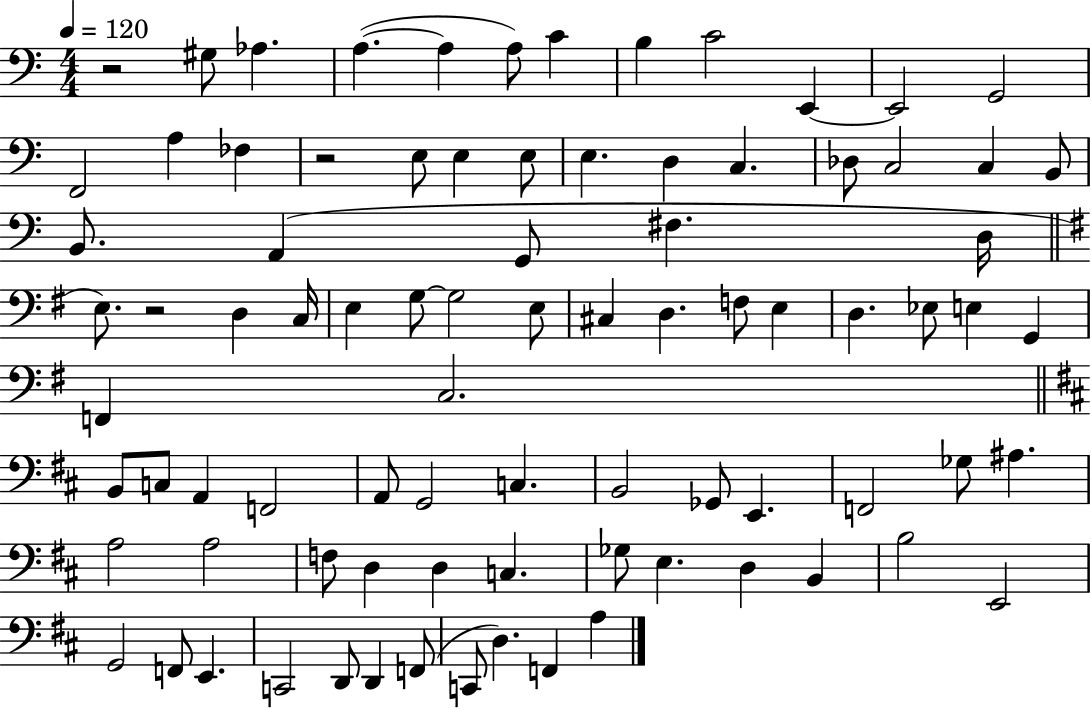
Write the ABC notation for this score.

X:1
T:
M:4/4
L:1/8
Q:1/4=120
K:C clef=bass
z4 ^G, _A,3 | (A,3- A,2 A,) C2 | B,2 C4 E,,2- | E,,4 G,,4 |
F,,4 A,2 _F,2 | z4 E, E,2 E, | E,3 D,2 C,3 | _D, C,4 C,2 B,, |
B,,3/2 (A,,2 G,, ^F,3 D,/2 ||
K:G clef=bass
E,3/2) z4 D,2 C,/2 | E,2 G,- G,4 E, | ^C,2 D,3 =F, E,2 | D,3 _E, =E,2 G,,2 |
=F,,2 C,6 ||
K:D clef=bass
B,, =C, A,,2 =F,,4 | A,, G,,4 =C,3 | B,,4 _G,, E,,3 | =F,,4 _G, ^A,3 |
A,4 A,4 | =F, D,2 D,2 =C,3 | _G, E,3 D,2 B,,2 | B,4 E,,4 |
G,,4 =F,, E,,3 | =C,,4 D,, D,,2 (=F,, | =C,, D,3) =F,,2 A,2 |]